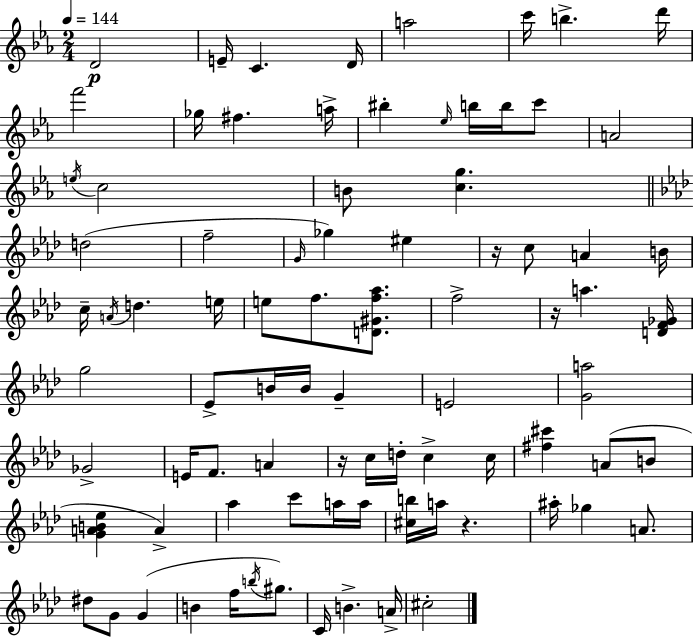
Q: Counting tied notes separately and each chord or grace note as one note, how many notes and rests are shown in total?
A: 84